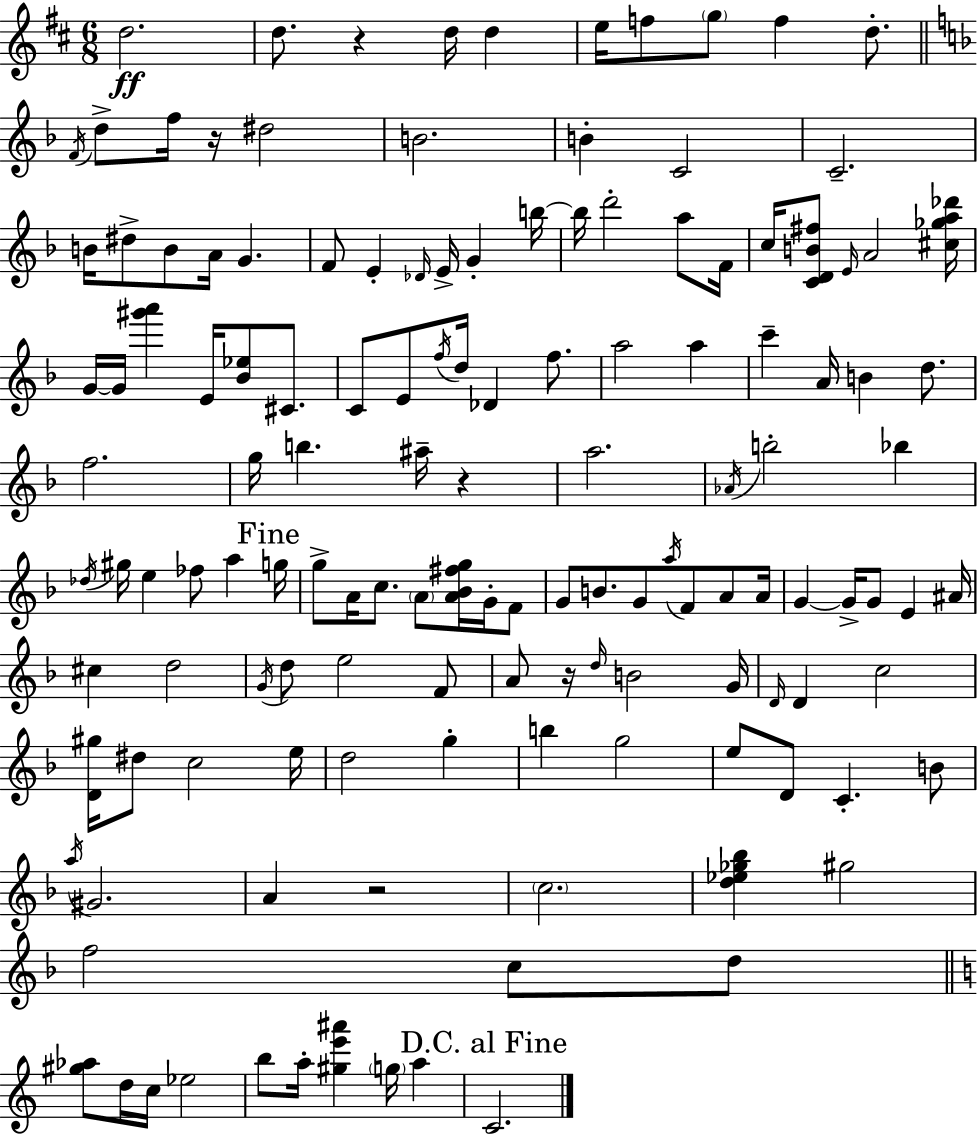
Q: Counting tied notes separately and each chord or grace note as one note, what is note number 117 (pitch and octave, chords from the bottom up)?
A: C5